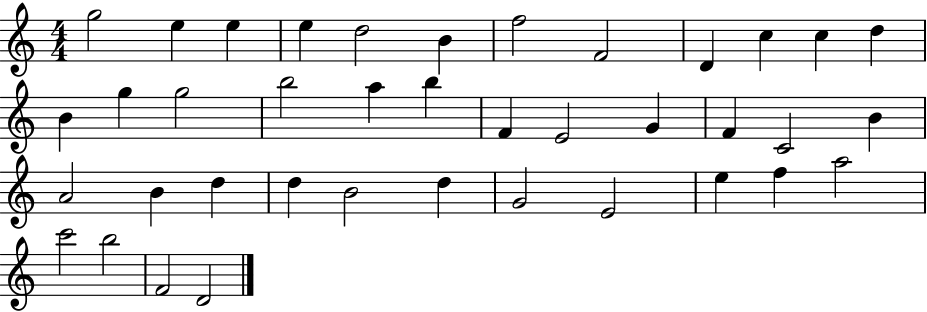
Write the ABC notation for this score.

X:1
T:
M:4/4
L:1/8
K:C
g4 e2 e2 | e2 d4 B2 | f4 F4 | D2 c2 c2 d2 |
B2 g2 g4 | b4 a2 b2 | F2 E4 G2 | F2 C4 B2 |
A4 B2 d2 | d2 B4 d2 | G4 E4 | e2 f2 a4 |
c'4 b4 | F4 D4 |]